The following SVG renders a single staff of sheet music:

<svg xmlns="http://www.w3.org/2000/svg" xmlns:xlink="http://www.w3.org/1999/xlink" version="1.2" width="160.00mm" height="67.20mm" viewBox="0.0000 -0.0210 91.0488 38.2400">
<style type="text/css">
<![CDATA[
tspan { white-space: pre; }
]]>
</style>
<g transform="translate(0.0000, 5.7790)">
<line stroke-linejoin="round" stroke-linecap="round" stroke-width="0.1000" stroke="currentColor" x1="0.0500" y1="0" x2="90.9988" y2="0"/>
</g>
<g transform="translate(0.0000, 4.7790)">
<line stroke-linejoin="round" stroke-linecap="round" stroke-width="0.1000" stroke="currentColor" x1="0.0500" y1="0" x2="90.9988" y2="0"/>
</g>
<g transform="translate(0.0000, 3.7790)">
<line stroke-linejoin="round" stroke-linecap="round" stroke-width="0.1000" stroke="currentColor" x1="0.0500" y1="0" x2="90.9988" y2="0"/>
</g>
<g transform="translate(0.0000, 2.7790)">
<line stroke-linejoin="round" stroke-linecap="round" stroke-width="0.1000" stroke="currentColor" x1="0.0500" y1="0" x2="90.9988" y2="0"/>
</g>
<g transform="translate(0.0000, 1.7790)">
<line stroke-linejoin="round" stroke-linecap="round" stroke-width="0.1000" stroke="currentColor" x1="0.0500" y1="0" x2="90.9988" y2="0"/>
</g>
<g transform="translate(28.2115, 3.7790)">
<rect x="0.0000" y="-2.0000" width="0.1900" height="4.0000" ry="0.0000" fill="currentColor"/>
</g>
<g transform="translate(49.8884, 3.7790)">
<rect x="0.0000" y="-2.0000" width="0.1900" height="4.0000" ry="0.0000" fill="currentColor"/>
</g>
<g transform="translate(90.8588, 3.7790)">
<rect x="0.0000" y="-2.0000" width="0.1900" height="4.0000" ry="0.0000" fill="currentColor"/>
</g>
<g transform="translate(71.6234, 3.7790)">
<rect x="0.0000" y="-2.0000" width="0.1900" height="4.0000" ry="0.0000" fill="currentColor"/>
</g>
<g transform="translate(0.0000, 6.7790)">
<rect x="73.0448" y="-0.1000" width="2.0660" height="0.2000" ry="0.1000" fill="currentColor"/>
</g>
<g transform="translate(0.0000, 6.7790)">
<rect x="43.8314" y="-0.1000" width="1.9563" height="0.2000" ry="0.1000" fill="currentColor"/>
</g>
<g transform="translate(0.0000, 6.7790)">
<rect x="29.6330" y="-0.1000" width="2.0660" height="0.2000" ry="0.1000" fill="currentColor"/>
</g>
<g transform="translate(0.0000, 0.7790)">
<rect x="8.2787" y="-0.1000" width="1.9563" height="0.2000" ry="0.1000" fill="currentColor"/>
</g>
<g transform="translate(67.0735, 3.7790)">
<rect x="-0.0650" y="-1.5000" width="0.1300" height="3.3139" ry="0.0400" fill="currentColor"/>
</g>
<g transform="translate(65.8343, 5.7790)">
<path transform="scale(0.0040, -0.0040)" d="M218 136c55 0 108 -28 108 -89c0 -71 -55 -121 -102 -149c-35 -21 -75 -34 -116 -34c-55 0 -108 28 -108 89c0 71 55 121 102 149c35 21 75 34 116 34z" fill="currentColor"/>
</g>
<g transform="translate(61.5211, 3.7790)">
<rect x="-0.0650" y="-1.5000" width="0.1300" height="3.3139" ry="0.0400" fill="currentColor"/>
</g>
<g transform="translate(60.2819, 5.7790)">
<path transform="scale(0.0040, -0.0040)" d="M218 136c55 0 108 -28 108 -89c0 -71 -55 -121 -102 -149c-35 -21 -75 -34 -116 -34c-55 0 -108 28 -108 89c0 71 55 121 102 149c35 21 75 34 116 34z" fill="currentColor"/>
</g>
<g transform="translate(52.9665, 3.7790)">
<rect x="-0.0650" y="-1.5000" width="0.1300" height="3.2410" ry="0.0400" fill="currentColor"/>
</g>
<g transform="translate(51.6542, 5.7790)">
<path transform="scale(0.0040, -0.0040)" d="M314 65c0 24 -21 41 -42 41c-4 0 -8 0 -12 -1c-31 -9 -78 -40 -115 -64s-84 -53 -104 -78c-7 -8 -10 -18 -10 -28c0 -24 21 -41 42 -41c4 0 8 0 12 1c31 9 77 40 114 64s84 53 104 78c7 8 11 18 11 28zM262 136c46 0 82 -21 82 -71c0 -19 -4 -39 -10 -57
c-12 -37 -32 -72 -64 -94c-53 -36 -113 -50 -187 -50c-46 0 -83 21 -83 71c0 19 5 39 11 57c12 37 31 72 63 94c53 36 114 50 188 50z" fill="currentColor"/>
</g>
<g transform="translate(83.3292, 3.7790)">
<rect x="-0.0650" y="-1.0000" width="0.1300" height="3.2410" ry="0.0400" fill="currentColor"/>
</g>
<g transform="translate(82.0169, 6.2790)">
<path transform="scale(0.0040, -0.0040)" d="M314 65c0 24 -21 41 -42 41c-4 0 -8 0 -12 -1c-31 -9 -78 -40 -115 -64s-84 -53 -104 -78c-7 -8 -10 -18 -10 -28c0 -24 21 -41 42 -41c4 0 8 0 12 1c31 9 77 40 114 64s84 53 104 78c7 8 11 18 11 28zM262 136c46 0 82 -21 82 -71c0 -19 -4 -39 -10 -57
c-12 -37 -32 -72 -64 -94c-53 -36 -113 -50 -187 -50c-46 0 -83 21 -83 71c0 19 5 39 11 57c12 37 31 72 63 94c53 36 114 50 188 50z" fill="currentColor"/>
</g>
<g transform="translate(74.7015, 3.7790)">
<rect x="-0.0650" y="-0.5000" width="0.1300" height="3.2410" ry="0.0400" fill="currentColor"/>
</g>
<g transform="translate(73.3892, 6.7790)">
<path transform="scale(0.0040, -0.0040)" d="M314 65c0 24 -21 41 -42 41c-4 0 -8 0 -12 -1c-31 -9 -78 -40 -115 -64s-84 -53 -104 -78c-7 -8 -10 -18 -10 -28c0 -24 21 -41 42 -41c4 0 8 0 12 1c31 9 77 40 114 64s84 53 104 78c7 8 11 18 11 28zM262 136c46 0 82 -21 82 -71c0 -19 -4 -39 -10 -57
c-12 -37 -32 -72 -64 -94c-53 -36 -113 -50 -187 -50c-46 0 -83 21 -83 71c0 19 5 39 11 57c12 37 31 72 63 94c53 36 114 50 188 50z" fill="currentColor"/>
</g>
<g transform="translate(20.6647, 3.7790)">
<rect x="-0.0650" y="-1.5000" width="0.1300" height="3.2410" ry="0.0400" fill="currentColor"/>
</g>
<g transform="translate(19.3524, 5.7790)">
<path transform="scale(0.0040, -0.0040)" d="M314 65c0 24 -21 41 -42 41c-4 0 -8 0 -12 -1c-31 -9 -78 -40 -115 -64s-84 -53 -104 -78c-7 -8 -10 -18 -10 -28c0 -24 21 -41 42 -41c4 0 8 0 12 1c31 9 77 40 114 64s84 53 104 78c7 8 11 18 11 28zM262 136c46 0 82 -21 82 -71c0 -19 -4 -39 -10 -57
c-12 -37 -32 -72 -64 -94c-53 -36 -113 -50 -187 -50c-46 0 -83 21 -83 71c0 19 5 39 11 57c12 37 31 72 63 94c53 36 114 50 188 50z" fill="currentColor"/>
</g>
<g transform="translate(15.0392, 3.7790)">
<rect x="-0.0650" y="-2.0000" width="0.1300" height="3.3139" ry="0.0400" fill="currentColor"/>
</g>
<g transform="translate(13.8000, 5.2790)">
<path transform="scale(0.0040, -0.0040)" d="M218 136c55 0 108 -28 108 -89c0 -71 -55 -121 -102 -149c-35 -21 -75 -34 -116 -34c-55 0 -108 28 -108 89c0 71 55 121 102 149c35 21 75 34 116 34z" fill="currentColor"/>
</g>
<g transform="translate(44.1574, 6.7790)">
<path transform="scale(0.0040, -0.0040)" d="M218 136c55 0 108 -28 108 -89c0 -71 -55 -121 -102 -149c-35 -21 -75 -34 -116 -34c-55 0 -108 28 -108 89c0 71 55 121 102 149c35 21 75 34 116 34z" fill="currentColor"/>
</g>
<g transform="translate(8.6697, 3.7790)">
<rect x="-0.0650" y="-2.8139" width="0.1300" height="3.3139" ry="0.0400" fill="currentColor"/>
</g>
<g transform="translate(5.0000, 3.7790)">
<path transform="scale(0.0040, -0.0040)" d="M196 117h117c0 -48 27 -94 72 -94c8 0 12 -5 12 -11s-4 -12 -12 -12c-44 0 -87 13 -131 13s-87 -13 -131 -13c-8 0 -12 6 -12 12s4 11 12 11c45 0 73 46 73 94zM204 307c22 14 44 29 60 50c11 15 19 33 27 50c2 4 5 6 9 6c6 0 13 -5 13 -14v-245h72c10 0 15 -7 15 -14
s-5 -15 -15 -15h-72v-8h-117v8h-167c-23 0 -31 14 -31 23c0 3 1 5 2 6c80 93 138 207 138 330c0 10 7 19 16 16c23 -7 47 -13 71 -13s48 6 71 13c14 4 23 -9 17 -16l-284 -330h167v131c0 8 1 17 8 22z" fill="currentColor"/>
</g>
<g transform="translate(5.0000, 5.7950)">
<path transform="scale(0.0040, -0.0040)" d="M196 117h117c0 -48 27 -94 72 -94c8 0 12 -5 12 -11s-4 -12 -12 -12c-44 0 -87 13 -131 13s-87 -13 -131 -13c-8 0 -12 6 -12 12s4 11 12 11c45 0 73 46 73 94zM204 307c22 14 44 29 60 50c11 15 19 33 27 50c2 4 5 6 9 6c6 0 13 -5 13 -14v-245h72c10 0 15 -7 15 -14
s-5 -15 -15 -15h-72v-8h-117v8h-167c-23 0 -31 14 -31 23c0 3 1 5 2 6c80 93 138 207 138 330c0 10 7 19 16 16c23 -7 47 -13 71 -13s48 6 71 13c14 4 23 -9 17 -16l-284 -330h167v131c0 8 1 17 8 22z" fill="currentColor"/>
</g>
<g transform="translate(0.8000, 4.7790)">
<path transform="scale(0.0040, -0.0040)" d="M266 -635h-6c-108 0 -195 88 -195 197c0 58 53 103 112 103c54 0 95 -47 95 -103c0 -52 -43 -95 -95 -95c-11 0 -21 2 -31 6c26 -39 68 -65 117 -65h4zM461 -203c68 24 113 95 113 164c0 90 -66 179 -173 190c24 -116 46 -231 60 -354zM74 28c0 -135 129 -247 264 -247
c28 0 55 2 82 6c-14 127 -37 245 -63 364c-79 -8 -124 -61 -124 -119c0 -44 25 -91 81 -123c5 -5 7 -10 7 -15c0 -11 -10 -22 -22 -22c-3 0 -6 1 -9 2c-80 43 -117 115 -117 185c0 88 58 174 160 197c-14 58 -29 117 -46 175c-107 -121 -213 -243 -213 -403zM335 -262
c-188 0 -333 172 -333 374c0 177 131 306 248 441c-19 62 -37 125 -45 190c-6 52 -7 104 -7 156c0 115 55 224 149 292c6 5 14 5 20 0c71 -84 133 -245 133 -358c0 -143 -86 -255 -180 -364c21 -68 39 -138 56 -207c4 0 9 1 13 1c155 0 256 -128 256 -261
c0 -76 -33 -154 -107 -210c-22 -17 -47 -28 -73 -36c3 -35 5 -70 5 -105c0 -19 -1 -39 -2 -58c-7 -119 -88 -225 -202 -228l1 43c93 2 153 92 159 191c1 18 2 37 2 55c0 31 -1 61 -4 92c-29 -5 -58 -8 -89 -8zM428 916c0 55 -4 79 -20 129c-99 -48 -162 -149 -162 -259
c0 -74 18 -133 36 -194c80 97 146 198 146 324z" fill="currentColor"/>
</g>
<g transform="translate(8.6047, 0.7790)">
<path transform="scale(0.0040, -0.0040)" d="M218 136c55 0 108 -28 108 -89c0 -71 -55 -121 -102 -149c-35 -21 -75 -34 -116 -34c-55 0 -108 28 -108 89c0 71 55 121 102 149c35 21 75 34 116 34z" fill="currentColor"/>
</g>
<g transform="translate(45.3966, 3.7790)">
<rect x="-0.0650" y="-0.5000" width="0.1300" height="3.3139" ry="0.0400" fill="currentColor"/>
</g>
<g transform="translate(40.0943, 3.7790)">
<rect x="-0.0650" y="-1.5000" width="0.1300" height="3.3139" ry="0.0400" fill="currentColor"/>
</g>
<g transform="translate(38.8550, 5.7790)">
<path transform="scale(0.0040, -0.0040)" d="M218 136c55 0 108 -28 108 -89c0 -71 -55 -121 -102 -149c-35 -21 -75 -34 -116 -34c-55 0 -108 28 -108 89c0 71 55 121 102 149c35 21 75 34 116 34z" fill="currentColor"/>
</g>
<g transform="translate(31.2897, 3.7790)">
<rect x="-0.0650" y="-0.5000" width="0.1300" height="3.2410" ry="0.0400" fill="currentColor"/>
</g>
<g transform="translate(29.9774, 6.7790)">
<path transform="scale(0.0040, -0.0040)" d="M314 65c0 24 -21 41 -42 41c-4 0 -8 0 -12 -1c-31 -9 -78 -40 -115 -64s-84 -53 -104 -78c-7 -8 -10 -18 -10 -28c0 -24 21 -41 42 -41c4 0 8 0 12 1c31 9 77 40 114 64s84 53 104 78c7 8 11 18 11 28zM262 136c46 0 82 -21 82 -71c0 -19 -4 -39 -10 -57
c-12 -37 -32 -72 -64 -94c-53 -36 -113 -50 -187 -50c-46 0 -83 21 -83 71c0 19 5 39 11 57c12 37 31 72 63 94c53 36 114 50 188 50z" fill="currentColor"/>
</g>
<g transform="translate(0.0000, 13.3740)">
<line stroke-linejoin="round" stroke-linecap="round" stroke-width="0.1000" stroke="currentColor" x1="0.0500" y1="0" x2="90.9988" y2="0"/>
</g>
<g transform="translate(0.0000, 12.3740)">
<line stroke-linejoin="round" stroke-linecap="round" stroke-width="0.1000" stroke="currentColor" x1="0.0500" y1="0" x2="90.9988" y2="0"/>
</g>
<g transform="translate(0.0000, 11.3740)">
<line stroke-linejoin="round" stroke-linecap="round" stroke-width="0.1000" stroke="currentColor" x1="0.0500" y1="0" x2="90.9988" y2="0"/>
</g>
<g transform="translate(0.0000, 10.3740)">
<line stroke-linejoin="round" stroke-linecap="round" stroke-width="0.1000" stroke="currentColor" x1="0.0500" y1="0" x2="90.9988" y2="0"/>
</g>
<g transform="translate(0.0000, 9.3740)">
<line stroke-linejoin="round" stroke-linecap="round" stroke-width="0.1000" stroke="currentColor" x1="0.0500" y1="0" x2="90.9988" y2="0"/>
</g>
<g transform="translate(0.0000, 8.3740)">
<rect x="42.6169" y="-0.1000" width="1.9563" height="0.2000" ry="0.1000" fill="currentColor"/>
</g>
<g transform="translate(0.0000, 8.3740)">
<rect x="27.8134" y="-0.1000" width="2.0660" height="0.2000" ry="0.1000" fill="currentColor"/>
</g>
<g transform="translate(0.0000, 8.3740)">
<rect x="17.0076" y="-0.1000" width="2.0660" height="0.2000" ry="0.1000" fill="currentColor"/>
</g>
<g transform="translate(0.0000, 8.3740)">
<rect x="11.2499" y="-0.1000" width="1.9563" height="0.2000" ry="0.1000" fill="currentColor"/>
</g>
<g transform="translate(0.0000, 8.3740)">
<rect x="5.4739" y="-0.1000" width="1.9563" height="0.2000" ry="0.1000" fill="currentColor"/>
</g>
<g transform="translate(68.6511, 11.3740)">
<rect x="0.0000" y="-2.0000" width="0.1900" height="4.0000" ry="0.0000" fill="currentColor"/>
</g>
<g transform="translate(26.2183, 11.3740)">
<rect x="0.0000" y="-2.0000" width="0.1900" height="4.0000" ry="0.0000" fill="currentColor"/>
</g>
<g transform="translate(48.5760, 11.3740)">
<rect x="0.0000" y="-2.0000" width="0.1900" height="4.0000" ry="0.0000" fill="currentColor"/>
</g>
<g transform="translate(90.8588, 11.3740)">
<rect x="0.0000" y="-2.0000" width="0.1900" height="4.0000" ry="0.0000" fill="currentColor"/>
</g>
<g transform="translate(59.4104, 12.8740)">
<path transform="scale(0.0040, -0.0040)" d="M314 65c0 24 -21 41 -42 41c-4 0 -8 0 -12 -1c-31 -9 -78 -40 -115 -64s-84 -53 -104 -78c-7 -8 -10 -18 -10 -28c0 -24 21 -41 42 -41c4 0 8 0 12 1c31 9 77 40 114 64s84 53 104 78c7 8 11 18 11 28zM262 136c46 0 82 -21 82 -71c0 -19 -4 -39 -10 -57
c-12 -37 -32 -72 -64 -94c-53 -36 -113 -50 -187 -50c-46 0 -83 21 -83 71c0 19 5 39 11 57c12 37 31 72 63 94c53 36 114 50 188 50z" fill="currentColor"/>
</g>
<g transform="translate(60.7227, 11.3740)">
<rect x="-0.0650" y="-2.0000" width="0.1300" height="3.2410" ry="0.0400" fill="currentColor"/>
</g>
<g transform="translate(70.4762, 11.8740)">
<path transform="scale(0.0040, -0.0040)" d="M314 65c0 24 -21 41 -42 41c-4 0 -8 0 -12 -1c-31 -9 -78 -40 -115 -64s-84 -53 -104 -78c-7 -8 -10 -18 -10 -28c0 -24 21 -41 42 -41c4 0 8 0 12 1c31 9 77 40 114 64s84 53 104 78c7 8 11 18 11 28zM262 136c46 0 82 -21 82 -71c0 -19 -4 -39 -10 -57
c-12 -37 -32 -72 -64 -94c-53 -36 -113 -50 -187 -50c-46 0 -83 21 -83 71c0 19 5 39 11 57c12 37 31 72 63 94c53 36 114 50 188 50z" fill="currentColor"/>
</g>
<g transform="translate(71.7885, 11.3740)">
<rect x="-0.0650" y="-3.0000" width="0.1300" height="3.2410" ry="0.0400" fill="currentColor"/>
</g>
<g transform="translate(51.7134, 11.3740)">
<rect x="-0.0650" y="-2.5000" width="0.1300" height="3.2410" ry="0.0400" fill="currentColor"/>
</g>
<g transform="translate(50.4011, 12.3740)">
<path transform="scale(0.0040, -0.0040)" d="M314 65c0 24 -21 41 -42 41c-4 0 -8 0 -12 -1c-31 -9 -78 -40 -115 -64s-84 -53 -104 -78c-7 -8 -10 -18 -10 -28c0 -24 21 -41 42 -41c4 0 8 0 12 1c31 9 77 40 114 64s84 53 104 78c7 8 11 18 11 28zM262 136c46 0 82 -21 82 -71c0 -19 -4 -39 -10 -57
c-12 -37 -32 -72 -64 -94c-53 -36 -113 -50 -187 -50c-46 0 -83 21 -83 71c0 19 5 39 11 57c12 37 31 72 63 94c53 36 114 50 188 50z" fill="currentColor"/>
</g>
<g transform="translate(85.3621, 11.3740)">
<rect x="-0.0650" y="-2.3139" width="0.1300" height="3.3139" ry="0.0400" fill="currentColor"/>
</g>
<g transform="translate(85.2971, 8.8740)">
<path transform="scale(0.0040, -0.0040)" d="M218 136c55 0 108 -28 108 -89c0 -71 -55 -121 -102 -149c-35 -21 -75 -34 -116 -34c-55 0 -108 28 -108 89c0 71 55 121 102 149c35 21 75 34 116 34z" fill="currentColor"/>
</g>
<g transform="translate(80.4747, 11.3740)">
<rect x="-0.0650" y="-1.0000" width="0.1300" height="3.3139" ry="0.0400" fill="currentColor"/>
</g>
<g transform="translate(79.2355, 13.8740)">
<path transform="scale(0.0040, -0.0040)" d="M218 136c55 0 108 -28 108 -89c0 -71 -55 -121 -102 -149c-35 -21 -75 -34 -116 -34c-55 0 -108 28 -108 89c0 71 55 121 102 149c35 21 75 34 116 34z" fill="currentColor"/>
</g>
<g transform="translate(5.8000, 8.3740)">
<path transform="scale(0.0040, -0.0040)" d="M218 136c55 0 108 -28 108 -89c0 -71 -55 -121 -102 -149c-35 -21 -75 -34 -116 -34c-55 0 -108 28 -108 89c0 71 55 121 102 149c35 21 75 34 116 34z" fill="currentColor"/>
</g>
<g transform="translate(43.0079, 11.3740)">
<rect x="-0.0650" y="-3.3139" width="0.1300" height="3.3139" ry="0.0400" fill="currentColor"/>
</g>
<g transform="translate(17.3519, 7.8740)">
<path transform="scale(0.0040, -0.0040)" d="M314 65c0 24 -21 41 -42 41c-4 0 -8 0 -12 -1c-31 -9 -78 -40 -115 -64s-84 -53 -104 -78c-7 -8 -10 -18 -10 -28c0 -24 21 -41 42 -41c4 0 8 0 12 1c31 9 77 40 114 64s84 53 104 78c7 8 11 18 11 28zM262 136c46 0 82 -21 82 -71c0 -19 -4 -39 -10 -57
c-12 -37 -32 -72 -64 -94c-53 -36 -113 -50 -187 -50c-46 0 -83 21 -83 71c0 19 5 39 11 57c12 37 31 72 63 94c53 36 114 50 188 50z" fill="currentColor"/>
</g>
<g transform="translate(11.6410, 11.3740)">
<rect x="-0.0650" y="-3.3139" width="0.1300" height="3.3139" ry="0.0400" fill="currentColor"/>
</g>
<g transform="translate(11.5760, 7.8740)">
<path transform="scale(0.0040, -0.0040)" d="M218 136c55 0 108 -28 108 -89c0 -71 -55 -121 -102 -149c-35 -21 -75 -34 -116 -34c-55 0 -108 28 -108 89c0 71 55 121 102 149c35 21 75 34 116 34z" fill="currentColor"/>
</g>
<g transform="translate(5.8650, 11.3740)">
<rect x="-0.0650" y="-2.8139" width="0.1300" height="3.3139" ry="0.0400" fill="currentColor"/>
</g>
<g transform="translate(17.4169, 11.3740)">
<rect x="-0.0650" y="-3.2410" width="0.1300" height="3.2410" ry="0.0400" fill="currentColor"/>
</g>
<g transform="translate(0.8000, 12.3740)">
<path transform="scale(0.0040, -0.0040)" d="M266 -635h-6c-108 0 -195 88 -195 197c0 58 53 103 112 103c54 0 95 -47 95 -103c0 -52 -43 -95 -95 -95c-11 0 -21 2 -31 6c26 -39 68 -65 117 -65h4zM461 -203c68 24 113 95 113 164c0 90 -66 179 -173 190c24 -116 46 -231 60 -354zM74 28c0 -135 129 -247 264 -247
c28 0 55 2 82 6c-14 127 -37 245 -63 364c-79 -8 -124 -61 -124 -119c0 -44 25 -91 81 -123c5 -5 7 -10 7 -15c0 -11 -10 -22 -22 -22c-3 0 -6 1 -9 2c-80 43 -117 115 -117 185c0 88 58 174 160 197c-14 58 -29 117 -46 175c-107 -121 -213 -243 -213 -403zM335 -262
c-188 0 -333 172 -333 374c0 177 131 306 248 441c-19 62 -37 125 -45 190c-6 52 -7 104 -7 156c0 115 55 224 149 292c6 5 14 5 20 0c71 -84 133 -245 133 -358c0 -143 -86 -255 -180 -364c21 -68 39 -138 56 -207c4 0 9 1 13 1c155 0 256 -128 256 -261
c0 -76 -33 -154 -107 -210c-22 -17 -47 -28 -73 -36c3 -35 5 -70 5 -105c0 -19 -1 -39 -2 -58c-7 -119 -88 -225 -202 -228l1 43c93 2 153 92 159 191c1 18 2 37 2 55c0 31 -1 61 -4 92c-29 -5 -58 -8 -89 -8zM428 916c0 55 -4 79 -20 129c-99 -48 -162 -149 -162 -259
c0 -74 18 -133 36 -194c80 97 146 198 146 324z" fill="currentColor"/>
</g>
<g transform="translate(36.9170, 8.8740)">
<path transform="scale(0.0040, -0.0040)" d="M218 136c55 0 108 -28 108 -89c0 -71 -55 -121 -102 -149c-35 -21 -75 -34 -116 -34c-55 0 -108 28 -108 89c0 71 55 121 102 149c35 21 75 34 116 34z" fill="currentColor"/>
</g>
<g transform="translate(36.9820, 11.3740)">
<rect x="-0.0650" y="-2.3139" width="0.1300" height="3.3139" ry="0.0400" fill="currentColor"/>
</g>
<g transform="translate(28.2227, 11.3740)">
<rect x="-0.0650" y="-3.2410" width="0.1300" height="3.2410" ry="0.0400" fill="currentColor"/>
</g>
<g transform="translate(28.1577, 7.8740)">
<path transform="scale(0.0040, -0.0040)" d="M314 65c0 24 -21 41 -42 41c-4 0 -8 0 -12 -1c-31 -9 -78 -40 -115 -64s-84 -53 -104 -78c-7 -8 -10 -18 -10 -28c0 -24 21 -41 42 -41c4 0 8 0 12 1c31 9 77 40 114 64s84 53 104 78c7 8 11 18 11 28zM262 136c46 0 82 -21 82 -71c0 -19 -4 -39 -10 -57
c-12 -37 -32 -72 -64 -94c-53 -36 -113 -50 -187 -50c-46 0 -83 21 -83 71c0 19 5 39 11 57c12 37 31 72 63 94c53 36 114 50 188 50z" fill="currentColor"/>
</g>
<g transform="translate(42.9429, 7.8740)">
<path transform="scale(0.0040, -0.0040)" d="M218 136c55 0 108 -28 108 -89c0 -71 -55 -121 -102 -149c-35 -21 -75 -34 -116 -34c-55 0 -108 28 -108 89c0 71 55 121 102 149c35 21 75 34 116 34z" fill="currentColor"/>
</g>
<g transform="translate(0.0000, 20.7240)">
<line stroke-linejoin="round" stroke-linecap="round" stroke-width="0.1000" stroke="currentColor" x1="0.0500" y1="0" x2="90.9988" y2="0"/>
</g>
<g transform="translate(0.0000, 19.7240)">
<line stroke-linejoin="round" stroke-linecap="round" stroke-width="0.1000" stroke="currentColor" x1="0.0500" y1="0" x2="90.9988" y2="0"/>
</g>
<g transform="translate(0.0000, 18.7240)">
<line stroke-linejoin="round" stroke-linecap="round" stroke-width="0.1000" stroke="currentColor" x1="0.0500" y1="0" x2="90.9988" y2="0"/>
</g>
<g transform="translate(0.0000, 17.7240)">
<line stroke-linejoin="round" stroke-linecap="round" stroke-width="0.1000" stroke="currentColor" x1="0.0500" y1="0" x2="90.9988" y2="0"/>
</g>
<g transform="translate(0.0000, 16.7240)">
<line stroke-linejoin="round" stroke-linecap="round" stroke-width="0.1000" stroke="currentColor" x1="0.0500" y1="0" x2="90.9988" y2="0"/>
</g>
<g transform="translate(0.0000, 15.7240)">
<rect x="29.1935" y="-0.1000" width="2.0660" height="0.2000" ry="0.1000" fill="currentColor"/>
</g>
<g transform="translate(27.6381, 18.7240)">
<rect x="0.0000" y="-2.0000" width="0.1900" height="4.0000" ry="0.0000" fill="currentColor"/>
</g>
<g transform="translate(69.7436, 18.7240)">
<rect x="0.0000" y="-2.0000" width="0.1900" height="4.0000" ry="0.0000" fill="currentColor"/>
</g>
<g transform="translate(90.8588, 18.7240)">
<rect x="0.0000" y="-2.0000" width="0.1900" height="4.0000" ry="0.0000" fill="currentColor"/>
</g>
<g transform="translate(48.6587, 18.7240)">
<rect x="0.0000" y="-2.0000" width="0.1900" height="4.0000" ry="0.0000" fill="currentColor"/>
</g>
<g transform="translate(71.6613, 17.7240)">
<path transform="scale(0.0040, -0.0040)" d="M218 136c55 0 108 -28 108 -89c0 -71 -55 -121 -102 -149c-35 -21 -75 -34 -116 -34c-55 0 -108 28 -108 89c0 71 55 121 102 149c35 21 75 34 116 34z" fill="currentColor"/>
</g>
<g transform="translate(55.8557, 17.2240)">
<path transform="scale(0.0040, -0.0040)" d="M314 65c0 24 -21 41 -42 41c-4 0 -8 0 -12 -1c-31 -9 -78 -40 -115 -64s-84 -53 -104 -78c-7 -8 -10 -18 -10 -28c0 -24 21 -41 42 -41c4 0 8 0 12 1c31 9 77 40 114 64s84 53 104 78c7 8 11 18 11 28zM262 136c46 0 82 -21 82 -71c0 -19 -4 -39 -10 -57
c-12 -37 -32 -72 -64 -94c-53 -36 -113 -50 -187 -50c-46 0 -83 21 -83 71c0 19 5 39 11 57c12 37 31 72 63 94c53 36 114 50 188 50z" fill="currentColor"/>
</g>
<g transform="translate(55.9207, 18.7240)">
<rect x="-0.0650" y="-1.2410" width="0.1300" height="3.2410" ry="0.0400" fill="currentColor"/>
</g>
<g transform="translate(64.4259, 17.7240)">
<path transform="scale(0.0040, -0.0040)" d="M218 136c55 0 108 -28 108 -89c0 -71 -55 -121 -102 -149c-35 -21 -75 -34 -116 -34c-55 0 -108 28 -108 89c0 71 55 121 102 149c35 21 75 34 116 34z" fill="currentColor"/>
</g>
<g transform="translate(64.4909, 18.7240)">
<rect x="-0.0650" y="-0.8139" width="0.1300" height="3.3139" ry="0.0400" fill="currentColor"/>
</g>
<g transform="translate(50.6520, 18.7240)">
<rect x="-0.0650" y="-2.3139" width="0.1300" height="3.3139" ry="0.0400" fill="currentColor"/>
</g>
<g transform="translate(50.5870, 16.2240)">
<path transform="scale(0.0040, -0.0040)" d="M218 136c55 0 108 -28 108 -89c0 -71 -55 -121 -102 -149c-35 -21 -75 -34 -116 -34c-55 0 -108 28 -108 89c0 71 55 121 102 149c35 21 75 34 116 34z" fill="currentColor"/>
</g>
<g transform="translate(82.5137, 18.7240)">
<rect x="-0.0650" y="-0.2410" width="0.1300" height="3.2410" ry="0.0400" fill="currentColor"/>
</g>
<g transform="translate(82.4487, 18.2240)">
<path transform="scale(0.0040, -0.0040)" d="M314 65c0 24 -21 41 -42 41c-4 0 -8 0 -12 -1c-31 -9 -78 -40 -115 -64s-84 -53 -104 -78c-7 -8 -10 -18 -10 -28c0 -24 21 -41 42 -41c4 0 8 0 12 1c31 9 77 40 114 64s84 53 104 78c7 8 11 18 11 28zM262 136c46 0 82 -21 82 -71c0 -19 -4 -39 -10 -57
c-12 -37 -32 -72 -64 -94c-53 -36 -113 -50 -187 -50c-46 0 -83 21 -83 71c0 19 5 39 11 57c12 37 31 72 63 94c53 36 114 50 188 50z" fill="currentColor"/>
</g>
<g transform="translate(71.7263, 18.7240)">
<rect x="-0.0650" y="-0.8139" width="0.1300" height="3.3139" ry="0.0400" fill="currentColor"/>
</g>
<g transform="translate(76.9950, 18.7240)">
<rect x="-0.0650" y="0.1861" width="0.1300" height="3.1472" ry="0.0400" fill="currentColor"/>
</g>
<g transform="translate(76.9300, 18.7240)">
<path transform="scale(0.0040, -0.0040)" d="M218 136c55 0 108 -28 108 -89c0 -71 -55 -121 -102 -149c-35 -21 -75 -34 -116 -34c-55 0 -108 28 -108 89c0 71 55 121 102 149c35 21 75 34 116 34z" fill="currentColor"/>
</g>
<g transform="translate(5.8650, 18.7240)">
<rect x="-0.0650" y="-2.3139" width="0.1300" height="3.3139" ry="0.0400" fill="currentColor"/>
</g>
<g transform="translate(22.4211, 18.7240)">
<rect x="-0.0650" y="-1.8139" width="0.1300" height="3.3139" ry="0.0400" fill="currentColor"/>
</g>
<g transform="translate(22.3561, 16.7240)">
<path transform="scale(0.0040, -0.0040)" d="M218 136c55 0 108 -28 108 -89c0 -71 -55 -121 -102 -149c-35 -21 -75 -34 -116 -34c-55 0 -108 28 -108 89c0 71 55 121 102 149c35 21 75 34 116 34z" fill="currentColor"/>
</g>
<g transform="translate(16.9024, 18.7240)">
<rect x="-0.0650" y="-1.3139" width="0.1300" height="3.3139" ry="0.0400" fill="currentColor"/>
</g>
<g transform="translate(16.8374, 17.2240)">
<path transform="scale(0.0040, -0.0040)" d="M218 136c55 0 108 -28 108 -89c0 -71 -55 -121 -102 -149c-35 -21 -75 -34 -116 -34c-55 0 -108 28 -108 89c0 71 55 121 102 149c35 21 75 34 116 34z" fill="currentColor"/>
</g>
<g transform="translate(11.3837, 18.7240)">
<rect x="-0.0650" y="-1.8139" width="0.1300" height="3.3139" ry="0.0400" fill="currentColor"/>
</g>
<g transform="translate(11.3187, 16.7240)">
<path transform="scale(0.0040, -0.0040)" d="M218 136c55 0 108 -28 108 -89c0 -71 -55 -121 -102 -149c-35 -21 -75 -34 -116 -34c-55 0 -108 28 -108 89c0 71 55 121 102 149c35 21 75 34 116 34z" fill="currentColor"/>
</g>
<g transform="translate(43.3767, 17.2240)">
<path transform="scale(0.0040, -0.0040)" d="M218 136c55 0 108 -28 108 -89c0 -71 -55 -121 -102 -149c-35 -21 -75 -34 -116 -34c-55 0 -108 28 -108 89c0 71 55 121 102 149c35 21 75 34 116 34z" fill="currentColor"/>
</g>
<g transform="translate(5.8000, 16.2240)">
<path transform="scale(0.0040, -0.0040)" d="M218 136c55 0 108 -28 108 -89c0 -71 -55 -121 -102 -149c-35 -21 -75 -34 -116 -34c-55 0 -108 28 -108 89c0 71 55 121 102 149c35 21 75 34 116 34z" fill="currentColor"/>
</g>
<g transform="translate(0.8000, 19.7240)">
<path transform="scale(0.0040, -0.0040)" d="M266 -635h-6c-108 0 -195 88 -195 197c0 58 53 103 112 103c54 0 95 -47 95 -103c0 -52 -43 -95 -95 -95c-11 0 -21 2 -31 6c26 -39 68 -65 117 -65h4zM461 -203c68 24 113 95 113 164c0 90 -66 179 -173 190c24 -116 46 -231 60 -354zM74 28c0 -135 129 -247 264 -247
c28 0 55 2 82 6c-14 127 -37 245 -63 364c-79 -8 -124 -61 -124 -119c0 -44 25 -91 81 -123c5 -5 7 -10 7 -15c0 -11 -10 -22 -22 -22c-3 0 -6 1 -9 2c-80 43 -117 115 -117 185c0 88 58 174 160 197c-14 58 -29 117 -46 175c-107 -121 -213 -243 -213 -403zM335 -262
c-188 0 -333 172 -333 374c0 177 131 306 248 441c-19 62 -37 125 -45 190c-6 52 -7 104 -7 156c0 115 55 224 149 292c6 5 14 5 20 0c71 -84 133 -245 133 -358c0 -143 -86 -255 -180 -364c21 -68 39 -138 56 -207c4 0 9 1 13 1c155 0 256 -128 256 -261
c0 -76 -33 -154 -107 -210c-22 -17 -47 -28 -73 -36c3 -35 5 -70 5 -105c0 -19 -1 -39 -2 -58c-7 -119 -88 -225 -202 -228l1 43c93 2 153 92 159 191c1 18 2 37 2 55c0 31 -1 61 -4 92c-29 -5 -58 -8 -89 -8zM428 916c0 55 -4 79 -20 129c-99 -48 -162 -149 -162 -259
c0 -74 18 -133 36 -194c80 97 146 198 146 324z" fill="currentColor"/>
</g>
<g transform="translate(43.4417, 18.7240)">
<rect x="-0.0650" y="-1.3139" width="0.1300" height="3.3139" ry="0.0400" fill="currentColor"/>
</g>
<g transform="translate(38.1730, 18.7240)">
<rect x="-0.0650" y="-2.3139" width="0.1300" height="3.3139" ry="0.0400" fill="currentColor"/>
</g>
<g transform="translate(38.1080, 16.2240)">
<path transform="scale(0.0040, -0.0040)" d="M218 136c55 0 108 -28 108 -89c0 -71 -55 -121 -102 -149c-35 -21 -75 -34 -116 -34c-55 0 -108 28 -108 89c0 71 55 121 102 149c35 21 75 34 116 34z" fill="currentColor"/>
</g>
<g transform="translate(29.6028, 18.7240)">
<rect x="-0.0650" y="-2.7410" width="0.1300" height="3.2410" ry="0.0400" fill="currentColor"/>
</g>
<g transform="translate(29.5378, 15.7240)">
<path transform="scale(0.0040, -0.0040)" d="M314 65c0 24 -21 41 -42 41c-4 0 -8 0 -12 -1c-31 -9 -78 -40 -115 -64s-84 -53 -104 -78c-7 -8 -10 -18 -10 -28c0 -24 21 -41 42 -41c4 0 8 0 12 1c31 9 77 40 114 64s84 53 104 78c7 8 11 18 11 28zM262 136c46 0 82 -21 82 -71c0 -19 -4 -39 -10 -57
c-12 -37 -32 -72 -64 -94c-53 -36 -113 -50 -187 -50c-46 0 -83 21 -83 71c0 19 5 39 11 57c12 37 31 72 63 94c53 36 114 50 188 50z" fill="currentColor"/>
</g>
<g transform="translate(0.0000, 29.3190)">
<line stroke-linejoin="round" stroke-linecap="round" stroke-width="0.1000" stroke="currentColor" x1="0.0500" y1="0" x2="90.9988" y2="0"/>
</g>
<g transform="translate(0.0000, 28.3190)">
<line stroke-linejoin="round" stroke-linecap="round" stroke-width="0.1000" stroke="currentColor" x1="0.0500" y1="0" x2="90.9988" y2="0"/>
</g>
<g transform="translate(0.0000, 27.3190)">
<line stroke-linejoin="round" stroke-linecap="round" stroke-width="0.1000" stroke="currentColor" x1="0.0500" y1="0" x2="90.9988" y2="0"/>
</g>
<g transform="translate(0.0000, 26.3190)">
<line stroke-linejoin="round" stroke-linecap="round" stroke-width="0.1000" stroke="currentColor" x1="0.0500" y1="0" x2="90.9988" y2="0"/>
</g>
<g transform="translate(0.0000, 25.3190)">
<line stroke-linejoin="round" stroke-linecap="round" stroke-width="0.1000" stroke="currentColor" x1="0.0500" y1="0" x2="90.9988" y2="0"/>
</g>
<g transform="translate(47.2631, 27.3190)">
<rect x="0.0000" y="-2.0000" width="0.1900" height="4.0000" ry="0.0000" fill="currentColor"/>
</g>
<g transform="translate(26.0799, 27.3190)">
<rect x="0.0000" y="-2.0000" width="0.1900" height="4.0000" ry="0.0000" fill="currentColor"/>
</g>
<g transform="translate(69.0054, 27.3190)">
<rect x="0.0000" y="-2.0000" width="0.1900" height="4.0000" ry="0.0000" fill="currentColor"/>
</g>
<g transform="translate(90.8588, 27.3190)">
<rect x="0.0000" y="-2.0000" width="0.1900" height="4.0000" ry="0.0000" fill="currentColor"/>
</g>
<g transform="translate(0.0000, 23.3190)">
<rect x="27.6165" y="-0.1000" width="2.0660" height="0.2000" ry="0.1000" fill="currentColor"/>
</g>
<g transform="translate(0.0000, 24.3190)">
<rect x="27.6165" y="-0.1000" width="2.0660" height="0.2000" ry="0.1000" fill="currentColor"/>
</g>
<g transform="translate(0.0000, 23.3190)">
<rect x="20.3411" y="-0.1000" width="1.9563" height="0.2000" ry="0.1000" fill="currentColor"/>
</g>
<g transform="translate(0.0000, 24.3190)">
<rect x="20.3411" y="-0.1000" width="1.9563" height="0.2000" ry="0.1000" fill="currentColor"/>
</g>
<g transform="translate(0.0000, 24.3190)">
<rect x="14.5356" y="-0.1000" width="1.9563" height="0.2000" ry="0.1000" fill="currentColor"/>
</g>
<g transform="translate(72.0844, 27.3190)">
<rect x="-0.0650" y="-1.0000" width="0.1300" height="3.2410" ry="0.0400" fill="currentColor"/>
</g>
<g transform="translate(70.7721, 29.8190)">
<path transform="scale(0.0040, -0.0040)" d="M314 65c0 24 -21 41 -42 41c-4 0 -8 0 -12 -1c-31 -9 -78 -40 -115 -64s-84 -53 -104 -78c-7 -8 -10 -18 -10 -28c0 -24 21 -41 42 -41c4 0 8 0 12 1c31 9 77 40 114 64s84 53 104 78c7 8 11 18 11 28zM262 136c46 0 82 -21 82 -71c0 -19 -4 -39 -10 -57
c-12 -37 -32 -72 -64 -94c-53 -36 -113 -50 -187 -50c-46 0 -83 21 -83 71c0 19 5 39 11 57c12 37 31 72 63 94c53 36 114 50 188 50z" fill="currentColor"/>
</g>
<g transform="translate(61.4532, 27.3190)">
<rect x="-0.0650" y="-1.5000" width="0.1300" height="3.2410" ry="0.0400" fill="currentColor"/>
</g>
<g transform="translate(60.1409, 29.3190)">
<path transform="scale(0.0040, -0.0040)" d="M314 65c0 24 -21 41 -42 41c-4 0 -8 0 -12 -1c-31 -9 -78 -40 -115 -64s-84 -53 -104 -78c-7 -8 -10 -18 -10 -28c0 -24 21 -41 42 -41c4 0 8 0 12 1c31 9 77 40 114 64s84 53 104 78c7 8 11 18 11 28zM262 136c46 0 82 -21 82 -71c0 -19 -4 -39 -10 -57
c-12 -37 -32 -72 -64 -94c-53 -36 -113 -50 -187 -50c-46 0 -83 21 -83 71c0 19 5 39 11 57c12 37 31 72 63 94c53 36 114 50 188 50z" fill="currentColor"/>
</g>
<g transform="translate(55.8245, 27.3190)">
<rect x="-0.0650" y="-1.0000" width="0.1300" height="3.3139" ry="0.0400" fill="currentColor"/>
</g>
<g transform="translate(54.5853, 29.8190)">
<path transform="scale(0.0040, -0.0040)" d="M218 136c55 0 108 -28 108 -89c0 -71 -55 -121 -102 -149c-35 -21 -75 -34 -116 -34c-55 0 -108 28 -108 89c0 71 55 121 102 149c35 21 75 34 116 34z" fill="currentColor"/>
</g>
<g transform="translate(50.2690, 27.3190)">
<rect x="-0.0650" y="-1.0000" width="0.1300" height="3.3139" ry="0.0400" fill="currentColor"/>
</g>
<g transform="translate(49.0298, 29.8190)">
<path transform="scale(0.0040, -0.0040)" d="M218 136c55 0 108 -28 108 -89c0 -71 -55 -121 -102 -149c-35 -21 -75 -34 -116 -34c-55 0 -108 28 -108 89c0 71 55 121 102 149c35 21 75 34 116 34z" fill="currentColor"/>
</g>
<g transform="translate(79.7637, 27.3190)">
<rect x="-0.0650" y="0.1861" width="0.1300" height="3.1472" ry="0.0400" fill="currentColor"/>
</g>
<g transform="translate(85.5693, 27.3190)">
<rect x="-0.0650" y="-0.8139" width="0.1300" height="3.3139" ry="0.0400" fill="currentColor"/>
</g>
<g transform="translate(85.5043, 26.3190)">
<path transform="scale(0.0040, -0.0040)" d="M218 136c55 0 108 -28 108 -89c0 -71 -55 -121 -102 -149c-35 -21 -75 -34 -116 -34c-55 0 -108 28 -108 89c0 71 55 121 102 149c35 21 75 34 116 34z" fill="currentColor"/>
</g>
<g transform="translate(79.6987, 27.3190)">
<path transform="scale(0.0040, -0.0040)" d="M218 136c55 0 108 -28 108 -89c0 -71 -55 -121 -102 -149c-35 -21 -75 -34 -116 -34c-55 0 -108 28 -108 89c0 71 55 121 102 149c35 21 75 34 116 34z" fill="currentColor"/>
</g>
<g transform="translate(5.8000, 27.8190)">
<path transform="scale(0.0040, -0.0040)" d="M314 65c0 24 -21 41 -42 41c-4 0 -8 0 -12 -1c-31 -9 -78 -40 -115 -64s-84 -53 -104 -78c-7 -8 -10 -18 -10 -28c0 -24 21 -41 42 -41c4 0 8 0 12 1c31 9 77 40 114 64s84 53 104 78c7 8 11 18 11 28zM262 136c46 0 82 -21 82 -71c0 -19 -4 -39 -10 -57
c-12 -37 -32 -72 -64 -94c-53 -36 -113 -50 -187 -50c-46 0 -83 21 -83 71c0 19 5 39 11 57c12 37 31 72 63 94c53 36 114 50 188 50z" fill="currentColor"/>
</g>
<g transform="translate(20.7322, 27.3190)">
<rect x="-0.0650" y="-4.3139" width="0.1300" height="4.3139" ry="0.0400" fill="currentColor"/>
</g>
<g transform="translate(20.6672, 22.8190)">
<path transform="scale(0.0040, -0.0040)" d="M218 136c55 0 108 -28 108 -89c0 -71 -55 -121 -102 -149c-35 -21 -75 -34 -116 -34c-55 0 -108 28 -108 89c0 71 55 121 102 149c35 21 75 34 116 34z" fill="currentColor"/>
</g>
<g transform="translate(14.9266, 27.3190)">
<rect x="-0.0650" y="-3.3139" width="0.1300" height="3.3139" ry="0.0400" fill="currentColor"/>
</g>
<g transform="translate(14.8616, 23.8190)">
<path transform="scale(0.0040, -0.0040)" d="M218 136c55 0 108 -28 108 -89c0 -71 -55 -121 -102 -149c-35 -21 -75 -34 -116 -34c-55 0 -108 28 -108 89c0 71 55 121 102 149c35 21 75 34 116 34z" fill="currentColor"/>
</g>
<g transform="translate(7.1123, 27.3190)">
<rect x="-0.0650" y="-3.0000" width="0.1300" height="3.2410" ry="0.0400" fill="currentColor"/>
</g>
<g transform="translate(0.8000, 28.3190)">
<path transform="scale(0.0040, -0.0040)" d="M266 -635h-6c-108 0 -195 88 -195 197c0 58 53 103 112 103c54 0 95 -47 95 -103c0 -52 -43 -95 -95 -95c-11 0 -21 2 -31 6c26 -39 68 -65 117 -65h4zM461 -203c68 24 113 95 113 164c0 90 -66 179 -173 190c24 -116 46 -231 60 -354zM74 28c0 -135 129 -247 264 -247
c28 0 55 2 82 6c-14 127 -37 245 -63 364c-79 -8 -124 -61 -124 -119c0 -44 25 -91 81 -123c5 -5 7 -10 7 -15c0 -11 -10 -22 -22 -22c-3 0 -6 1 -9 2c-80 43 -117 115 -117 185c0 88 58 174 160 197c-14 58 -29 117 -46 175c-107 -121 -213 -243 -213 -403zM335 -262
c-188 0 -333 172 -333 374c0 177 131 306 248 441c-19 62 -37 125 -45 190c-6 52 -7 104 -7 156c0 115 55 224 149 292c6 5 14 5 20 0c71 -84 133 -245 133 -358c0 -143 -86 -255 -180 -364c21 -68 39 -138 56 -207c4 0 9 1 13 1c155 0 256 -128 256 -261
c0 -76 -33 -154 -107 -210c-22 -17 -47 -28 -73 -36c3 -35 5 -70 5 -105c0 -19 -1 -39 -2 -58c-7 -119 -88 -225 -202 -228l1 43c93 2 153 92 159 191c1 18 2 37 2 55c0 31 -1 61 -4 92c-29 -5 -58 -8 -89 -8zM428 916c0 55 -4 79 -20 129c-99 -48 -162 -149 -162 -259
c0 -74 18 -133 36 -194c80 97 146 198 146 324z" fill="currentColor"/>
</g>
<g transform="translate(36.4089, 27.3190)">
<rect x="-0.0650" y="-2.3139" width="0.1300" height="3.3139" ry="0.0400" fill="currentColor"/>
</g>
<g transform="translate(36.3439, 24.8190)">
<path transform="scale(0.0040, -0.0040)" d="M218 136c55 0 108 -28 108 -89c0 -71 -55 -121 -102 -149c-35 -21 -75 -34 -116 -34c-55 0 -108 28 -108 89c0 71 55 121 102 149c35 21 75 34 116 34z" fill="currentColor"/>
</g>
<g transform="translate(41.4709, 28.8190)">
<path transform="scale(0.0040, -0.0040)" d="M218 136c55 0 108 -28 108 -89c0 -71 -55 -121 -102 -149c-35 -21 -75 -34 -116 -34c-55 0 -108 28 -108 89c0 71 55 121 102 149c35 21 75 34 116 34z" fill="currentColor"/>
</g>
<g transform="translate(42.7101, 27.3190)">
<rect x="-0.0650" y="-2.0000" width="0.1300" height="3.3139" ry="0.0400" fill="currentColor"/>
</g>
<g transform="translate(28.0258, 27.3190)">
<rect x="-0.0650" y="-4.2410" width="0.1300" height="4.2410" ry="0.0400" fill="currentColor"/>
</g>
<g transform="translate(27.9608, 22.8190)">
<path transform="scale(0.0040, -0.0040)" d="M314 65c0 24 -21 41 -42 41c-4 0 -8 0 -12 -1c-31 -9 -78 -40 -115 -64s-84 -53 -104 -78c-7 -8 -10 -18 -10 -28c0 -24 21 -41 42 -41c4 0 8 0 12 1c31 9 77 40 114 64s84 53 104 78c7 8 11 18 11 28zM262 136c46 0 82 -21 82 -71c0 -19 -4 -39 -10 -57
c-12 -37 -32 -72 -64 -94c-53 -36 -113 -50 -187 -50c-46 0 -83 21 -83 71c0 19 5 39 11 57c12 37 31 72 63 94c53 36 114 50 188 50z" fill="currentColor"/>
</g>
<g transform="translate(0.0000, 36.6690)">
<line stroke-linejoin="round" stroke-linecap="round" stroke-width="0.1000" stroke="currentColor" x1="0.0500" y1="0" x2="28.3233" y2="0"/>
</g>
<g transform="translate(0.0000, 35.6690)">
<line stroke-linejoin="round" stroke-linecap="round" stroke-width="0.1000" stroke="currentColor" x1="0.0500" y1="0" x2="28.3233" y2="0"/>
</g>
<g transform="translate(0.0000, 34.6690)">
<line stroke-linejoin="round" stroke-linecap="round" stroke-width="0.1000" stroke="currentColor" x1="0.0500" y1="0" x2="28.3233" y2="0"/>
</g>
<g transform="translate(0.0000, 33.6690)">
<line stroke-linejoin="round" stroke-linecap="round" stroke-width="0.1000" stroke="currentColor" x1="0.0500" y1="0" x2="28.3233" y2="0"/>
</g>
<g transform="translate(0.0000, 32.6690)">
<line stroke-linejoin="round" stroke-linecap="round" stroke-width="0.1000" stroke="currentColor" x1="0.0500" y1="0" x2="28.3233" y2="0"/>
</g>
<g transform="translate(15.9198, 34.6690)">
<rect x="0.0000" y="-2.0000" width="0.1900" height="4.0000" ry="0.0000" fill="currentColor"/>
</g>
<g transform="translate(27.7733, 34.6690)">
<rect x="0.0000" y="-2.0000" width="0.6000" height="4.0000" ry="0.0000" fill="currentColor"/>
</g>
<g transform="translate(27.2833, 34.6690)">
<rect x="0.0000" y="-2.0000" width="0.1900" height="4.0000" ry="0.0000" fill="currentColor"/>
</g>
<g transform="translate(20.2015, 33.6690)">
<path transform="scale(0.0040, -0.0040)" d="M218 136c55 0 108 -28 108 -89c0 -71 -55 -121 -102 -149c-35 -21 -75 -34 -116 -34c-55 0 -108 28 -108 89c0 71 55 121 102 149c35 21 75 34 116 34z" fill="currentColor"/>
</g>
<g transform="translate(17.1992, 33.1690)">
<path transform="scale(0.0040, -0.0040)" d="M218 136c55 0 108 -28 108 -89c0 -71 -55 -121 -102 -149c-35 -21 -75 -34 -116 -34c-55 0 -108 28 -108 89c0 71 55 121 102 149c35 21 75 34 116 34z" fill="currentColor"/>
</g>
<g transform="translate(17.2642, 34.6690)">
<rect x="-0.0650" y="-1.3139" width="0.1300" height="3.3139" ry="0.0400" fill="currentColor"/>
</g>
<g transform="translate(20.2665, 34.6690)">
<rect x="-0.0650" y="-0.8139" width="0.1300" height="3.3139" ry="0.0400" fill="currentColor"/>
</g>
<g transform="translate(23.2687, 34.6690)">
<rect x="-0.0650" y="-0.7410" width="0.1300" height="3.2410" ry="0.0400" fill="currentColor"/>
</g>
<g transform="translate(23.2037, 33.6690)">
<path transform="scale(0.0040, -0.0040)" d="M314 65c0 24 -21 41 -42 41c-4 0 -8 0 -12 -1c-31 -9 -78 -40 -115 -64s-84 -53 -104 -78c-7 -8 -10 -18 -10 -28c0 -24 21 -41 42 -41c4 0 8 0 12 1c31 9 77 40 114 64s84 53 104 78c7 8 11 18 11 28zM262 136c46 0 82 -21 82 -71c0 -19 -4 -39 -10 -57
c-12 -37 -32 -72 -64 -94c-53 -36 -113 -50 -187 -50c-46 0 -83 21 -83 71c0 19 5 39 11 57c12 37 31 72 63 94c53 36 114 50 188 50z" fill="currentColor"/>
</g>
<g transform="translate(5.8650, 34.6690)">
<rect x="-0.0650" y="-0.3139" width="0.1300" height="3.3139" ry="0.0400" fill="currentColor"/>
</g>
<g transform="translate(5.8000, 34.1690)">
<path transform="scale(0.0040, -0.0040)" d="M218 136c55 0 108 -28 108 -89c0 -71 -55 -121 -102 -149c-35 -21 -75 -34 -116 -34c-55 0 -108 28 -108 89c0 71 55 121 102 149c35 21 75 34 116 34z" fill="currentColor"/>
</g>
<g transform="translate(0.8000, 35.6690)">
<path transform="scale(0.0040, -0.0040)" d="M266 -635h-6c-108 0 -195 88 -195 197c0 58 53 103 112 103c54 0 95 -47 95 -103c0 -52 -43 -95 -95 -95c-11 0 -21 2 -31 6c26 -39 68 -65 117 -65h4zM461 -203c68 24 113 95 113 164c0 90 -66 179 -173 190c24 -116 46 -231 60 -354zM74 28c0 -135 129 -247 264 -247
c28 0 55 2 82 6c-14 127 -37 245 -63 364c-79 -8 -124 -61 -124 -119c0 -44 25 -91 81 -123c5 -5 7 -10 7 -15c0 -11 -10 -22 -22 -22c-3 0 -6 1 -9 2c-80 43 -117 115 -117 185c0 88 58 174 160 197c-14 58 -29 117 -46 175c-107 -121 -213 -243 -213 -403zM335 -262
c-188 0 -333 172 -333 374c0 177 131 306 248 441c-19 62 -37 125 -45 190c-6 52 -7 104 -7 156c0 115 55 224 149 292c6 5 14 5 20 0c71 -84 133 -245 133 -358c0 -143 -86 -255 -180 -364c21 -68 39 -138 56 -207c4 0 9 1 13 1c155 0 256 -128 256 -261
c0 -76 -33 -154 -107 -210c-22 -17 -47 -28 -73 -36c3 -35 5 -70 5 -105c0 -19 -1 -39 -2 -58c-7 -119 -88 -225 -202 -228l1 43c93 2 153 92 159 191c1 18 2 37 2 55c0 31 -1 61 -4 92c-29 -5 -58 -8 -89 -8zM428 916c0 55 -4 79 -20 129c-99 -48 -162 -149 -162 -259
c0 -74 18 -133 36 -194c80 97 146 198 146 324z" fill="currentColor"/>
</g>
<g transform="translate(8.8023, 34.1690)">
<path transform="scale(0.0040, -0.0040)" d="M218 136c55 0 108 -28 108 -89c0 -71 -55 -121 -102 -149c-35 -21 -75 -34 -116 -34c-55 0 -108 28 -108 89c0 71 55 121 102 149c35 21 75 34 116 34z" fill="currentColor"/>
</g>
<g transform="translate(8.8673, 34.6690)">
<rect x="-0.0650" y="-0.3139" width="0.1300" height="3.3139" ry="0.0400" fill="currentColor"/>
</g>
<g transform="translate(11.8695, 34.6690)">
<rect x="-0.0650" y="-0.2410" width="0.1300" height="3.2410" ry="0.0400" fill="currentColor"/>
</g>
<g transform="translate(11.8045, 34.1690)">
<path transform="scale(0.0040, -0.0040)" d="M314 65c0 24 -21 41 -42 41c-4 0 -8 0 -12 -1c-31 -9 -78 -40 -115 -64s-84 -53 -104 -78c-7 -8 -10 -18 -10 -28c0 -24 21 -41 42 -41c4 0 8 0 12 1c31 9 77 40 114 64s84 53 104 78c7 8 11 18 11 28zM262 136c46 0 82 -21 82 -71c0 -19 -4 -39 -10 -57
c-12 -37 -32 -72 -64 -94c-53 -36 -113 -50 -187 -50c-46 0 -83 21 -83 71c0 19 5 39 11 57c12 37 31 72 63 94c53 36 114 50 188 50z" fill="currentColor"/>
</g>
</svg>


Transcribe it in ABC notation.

X:1
T:
M:4/4
L:1/8
K:C
a2 F2 E4 | C4 E2 C2 | E4 E2 E2 | C4 D4 |
a2 b2 b4 | b4 g2 b2 | G4 F4 | A4 D2 g2 |
g2 f2 e2 f2 | a4 g2 e2 | g2 e4 d2 | d2 B2 c4 |
A4 b2 d'2 | d'4 g2 F2 | D2 D2 E4 | D4 B2 d2 |
c2 c2 c4 | e2 d2 d4 |]